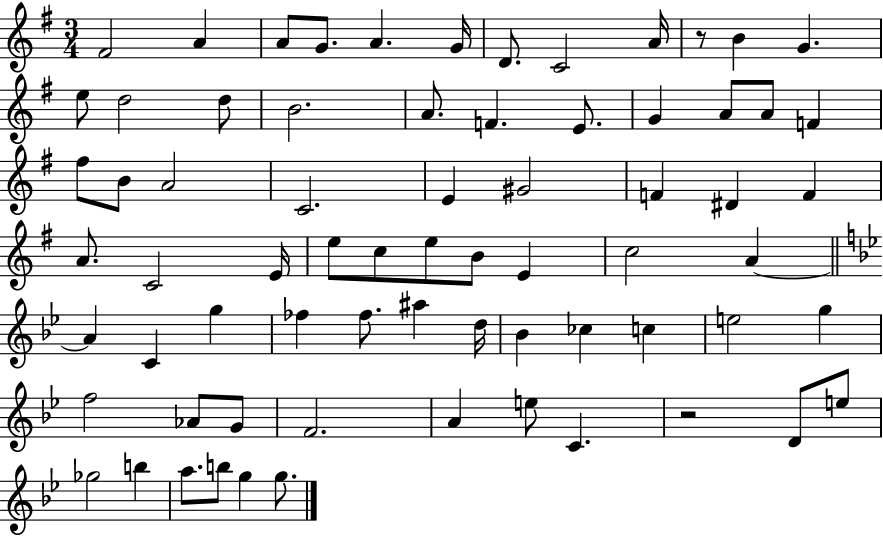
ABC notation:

X:1
T:
M:3/4
L:1/8
K:G
F4 A2 | A G3/2 A3 G/2 | D3/2 C4 A/2 | z B2 G3 |
e d4 d | B6 | A3/2 =F3 E3/2 | G2 A A =F2 |
f B A4 | C6 | E2 ^G4 | =F2 ^D2 =F2 |
A3/2 C4 E/2 | e c e B E2 | c4 A2- ||
K:Gm
A2 C2 g2 | _f2 _f3/2 ^a2 d/2 | B2 _c2 =c2 | =e4 g2 |
f4 _A G | F6 | A2 =e C3 | z4 D =e |
_g4 =b2 | a3/2 =b g2 g3/2 |]